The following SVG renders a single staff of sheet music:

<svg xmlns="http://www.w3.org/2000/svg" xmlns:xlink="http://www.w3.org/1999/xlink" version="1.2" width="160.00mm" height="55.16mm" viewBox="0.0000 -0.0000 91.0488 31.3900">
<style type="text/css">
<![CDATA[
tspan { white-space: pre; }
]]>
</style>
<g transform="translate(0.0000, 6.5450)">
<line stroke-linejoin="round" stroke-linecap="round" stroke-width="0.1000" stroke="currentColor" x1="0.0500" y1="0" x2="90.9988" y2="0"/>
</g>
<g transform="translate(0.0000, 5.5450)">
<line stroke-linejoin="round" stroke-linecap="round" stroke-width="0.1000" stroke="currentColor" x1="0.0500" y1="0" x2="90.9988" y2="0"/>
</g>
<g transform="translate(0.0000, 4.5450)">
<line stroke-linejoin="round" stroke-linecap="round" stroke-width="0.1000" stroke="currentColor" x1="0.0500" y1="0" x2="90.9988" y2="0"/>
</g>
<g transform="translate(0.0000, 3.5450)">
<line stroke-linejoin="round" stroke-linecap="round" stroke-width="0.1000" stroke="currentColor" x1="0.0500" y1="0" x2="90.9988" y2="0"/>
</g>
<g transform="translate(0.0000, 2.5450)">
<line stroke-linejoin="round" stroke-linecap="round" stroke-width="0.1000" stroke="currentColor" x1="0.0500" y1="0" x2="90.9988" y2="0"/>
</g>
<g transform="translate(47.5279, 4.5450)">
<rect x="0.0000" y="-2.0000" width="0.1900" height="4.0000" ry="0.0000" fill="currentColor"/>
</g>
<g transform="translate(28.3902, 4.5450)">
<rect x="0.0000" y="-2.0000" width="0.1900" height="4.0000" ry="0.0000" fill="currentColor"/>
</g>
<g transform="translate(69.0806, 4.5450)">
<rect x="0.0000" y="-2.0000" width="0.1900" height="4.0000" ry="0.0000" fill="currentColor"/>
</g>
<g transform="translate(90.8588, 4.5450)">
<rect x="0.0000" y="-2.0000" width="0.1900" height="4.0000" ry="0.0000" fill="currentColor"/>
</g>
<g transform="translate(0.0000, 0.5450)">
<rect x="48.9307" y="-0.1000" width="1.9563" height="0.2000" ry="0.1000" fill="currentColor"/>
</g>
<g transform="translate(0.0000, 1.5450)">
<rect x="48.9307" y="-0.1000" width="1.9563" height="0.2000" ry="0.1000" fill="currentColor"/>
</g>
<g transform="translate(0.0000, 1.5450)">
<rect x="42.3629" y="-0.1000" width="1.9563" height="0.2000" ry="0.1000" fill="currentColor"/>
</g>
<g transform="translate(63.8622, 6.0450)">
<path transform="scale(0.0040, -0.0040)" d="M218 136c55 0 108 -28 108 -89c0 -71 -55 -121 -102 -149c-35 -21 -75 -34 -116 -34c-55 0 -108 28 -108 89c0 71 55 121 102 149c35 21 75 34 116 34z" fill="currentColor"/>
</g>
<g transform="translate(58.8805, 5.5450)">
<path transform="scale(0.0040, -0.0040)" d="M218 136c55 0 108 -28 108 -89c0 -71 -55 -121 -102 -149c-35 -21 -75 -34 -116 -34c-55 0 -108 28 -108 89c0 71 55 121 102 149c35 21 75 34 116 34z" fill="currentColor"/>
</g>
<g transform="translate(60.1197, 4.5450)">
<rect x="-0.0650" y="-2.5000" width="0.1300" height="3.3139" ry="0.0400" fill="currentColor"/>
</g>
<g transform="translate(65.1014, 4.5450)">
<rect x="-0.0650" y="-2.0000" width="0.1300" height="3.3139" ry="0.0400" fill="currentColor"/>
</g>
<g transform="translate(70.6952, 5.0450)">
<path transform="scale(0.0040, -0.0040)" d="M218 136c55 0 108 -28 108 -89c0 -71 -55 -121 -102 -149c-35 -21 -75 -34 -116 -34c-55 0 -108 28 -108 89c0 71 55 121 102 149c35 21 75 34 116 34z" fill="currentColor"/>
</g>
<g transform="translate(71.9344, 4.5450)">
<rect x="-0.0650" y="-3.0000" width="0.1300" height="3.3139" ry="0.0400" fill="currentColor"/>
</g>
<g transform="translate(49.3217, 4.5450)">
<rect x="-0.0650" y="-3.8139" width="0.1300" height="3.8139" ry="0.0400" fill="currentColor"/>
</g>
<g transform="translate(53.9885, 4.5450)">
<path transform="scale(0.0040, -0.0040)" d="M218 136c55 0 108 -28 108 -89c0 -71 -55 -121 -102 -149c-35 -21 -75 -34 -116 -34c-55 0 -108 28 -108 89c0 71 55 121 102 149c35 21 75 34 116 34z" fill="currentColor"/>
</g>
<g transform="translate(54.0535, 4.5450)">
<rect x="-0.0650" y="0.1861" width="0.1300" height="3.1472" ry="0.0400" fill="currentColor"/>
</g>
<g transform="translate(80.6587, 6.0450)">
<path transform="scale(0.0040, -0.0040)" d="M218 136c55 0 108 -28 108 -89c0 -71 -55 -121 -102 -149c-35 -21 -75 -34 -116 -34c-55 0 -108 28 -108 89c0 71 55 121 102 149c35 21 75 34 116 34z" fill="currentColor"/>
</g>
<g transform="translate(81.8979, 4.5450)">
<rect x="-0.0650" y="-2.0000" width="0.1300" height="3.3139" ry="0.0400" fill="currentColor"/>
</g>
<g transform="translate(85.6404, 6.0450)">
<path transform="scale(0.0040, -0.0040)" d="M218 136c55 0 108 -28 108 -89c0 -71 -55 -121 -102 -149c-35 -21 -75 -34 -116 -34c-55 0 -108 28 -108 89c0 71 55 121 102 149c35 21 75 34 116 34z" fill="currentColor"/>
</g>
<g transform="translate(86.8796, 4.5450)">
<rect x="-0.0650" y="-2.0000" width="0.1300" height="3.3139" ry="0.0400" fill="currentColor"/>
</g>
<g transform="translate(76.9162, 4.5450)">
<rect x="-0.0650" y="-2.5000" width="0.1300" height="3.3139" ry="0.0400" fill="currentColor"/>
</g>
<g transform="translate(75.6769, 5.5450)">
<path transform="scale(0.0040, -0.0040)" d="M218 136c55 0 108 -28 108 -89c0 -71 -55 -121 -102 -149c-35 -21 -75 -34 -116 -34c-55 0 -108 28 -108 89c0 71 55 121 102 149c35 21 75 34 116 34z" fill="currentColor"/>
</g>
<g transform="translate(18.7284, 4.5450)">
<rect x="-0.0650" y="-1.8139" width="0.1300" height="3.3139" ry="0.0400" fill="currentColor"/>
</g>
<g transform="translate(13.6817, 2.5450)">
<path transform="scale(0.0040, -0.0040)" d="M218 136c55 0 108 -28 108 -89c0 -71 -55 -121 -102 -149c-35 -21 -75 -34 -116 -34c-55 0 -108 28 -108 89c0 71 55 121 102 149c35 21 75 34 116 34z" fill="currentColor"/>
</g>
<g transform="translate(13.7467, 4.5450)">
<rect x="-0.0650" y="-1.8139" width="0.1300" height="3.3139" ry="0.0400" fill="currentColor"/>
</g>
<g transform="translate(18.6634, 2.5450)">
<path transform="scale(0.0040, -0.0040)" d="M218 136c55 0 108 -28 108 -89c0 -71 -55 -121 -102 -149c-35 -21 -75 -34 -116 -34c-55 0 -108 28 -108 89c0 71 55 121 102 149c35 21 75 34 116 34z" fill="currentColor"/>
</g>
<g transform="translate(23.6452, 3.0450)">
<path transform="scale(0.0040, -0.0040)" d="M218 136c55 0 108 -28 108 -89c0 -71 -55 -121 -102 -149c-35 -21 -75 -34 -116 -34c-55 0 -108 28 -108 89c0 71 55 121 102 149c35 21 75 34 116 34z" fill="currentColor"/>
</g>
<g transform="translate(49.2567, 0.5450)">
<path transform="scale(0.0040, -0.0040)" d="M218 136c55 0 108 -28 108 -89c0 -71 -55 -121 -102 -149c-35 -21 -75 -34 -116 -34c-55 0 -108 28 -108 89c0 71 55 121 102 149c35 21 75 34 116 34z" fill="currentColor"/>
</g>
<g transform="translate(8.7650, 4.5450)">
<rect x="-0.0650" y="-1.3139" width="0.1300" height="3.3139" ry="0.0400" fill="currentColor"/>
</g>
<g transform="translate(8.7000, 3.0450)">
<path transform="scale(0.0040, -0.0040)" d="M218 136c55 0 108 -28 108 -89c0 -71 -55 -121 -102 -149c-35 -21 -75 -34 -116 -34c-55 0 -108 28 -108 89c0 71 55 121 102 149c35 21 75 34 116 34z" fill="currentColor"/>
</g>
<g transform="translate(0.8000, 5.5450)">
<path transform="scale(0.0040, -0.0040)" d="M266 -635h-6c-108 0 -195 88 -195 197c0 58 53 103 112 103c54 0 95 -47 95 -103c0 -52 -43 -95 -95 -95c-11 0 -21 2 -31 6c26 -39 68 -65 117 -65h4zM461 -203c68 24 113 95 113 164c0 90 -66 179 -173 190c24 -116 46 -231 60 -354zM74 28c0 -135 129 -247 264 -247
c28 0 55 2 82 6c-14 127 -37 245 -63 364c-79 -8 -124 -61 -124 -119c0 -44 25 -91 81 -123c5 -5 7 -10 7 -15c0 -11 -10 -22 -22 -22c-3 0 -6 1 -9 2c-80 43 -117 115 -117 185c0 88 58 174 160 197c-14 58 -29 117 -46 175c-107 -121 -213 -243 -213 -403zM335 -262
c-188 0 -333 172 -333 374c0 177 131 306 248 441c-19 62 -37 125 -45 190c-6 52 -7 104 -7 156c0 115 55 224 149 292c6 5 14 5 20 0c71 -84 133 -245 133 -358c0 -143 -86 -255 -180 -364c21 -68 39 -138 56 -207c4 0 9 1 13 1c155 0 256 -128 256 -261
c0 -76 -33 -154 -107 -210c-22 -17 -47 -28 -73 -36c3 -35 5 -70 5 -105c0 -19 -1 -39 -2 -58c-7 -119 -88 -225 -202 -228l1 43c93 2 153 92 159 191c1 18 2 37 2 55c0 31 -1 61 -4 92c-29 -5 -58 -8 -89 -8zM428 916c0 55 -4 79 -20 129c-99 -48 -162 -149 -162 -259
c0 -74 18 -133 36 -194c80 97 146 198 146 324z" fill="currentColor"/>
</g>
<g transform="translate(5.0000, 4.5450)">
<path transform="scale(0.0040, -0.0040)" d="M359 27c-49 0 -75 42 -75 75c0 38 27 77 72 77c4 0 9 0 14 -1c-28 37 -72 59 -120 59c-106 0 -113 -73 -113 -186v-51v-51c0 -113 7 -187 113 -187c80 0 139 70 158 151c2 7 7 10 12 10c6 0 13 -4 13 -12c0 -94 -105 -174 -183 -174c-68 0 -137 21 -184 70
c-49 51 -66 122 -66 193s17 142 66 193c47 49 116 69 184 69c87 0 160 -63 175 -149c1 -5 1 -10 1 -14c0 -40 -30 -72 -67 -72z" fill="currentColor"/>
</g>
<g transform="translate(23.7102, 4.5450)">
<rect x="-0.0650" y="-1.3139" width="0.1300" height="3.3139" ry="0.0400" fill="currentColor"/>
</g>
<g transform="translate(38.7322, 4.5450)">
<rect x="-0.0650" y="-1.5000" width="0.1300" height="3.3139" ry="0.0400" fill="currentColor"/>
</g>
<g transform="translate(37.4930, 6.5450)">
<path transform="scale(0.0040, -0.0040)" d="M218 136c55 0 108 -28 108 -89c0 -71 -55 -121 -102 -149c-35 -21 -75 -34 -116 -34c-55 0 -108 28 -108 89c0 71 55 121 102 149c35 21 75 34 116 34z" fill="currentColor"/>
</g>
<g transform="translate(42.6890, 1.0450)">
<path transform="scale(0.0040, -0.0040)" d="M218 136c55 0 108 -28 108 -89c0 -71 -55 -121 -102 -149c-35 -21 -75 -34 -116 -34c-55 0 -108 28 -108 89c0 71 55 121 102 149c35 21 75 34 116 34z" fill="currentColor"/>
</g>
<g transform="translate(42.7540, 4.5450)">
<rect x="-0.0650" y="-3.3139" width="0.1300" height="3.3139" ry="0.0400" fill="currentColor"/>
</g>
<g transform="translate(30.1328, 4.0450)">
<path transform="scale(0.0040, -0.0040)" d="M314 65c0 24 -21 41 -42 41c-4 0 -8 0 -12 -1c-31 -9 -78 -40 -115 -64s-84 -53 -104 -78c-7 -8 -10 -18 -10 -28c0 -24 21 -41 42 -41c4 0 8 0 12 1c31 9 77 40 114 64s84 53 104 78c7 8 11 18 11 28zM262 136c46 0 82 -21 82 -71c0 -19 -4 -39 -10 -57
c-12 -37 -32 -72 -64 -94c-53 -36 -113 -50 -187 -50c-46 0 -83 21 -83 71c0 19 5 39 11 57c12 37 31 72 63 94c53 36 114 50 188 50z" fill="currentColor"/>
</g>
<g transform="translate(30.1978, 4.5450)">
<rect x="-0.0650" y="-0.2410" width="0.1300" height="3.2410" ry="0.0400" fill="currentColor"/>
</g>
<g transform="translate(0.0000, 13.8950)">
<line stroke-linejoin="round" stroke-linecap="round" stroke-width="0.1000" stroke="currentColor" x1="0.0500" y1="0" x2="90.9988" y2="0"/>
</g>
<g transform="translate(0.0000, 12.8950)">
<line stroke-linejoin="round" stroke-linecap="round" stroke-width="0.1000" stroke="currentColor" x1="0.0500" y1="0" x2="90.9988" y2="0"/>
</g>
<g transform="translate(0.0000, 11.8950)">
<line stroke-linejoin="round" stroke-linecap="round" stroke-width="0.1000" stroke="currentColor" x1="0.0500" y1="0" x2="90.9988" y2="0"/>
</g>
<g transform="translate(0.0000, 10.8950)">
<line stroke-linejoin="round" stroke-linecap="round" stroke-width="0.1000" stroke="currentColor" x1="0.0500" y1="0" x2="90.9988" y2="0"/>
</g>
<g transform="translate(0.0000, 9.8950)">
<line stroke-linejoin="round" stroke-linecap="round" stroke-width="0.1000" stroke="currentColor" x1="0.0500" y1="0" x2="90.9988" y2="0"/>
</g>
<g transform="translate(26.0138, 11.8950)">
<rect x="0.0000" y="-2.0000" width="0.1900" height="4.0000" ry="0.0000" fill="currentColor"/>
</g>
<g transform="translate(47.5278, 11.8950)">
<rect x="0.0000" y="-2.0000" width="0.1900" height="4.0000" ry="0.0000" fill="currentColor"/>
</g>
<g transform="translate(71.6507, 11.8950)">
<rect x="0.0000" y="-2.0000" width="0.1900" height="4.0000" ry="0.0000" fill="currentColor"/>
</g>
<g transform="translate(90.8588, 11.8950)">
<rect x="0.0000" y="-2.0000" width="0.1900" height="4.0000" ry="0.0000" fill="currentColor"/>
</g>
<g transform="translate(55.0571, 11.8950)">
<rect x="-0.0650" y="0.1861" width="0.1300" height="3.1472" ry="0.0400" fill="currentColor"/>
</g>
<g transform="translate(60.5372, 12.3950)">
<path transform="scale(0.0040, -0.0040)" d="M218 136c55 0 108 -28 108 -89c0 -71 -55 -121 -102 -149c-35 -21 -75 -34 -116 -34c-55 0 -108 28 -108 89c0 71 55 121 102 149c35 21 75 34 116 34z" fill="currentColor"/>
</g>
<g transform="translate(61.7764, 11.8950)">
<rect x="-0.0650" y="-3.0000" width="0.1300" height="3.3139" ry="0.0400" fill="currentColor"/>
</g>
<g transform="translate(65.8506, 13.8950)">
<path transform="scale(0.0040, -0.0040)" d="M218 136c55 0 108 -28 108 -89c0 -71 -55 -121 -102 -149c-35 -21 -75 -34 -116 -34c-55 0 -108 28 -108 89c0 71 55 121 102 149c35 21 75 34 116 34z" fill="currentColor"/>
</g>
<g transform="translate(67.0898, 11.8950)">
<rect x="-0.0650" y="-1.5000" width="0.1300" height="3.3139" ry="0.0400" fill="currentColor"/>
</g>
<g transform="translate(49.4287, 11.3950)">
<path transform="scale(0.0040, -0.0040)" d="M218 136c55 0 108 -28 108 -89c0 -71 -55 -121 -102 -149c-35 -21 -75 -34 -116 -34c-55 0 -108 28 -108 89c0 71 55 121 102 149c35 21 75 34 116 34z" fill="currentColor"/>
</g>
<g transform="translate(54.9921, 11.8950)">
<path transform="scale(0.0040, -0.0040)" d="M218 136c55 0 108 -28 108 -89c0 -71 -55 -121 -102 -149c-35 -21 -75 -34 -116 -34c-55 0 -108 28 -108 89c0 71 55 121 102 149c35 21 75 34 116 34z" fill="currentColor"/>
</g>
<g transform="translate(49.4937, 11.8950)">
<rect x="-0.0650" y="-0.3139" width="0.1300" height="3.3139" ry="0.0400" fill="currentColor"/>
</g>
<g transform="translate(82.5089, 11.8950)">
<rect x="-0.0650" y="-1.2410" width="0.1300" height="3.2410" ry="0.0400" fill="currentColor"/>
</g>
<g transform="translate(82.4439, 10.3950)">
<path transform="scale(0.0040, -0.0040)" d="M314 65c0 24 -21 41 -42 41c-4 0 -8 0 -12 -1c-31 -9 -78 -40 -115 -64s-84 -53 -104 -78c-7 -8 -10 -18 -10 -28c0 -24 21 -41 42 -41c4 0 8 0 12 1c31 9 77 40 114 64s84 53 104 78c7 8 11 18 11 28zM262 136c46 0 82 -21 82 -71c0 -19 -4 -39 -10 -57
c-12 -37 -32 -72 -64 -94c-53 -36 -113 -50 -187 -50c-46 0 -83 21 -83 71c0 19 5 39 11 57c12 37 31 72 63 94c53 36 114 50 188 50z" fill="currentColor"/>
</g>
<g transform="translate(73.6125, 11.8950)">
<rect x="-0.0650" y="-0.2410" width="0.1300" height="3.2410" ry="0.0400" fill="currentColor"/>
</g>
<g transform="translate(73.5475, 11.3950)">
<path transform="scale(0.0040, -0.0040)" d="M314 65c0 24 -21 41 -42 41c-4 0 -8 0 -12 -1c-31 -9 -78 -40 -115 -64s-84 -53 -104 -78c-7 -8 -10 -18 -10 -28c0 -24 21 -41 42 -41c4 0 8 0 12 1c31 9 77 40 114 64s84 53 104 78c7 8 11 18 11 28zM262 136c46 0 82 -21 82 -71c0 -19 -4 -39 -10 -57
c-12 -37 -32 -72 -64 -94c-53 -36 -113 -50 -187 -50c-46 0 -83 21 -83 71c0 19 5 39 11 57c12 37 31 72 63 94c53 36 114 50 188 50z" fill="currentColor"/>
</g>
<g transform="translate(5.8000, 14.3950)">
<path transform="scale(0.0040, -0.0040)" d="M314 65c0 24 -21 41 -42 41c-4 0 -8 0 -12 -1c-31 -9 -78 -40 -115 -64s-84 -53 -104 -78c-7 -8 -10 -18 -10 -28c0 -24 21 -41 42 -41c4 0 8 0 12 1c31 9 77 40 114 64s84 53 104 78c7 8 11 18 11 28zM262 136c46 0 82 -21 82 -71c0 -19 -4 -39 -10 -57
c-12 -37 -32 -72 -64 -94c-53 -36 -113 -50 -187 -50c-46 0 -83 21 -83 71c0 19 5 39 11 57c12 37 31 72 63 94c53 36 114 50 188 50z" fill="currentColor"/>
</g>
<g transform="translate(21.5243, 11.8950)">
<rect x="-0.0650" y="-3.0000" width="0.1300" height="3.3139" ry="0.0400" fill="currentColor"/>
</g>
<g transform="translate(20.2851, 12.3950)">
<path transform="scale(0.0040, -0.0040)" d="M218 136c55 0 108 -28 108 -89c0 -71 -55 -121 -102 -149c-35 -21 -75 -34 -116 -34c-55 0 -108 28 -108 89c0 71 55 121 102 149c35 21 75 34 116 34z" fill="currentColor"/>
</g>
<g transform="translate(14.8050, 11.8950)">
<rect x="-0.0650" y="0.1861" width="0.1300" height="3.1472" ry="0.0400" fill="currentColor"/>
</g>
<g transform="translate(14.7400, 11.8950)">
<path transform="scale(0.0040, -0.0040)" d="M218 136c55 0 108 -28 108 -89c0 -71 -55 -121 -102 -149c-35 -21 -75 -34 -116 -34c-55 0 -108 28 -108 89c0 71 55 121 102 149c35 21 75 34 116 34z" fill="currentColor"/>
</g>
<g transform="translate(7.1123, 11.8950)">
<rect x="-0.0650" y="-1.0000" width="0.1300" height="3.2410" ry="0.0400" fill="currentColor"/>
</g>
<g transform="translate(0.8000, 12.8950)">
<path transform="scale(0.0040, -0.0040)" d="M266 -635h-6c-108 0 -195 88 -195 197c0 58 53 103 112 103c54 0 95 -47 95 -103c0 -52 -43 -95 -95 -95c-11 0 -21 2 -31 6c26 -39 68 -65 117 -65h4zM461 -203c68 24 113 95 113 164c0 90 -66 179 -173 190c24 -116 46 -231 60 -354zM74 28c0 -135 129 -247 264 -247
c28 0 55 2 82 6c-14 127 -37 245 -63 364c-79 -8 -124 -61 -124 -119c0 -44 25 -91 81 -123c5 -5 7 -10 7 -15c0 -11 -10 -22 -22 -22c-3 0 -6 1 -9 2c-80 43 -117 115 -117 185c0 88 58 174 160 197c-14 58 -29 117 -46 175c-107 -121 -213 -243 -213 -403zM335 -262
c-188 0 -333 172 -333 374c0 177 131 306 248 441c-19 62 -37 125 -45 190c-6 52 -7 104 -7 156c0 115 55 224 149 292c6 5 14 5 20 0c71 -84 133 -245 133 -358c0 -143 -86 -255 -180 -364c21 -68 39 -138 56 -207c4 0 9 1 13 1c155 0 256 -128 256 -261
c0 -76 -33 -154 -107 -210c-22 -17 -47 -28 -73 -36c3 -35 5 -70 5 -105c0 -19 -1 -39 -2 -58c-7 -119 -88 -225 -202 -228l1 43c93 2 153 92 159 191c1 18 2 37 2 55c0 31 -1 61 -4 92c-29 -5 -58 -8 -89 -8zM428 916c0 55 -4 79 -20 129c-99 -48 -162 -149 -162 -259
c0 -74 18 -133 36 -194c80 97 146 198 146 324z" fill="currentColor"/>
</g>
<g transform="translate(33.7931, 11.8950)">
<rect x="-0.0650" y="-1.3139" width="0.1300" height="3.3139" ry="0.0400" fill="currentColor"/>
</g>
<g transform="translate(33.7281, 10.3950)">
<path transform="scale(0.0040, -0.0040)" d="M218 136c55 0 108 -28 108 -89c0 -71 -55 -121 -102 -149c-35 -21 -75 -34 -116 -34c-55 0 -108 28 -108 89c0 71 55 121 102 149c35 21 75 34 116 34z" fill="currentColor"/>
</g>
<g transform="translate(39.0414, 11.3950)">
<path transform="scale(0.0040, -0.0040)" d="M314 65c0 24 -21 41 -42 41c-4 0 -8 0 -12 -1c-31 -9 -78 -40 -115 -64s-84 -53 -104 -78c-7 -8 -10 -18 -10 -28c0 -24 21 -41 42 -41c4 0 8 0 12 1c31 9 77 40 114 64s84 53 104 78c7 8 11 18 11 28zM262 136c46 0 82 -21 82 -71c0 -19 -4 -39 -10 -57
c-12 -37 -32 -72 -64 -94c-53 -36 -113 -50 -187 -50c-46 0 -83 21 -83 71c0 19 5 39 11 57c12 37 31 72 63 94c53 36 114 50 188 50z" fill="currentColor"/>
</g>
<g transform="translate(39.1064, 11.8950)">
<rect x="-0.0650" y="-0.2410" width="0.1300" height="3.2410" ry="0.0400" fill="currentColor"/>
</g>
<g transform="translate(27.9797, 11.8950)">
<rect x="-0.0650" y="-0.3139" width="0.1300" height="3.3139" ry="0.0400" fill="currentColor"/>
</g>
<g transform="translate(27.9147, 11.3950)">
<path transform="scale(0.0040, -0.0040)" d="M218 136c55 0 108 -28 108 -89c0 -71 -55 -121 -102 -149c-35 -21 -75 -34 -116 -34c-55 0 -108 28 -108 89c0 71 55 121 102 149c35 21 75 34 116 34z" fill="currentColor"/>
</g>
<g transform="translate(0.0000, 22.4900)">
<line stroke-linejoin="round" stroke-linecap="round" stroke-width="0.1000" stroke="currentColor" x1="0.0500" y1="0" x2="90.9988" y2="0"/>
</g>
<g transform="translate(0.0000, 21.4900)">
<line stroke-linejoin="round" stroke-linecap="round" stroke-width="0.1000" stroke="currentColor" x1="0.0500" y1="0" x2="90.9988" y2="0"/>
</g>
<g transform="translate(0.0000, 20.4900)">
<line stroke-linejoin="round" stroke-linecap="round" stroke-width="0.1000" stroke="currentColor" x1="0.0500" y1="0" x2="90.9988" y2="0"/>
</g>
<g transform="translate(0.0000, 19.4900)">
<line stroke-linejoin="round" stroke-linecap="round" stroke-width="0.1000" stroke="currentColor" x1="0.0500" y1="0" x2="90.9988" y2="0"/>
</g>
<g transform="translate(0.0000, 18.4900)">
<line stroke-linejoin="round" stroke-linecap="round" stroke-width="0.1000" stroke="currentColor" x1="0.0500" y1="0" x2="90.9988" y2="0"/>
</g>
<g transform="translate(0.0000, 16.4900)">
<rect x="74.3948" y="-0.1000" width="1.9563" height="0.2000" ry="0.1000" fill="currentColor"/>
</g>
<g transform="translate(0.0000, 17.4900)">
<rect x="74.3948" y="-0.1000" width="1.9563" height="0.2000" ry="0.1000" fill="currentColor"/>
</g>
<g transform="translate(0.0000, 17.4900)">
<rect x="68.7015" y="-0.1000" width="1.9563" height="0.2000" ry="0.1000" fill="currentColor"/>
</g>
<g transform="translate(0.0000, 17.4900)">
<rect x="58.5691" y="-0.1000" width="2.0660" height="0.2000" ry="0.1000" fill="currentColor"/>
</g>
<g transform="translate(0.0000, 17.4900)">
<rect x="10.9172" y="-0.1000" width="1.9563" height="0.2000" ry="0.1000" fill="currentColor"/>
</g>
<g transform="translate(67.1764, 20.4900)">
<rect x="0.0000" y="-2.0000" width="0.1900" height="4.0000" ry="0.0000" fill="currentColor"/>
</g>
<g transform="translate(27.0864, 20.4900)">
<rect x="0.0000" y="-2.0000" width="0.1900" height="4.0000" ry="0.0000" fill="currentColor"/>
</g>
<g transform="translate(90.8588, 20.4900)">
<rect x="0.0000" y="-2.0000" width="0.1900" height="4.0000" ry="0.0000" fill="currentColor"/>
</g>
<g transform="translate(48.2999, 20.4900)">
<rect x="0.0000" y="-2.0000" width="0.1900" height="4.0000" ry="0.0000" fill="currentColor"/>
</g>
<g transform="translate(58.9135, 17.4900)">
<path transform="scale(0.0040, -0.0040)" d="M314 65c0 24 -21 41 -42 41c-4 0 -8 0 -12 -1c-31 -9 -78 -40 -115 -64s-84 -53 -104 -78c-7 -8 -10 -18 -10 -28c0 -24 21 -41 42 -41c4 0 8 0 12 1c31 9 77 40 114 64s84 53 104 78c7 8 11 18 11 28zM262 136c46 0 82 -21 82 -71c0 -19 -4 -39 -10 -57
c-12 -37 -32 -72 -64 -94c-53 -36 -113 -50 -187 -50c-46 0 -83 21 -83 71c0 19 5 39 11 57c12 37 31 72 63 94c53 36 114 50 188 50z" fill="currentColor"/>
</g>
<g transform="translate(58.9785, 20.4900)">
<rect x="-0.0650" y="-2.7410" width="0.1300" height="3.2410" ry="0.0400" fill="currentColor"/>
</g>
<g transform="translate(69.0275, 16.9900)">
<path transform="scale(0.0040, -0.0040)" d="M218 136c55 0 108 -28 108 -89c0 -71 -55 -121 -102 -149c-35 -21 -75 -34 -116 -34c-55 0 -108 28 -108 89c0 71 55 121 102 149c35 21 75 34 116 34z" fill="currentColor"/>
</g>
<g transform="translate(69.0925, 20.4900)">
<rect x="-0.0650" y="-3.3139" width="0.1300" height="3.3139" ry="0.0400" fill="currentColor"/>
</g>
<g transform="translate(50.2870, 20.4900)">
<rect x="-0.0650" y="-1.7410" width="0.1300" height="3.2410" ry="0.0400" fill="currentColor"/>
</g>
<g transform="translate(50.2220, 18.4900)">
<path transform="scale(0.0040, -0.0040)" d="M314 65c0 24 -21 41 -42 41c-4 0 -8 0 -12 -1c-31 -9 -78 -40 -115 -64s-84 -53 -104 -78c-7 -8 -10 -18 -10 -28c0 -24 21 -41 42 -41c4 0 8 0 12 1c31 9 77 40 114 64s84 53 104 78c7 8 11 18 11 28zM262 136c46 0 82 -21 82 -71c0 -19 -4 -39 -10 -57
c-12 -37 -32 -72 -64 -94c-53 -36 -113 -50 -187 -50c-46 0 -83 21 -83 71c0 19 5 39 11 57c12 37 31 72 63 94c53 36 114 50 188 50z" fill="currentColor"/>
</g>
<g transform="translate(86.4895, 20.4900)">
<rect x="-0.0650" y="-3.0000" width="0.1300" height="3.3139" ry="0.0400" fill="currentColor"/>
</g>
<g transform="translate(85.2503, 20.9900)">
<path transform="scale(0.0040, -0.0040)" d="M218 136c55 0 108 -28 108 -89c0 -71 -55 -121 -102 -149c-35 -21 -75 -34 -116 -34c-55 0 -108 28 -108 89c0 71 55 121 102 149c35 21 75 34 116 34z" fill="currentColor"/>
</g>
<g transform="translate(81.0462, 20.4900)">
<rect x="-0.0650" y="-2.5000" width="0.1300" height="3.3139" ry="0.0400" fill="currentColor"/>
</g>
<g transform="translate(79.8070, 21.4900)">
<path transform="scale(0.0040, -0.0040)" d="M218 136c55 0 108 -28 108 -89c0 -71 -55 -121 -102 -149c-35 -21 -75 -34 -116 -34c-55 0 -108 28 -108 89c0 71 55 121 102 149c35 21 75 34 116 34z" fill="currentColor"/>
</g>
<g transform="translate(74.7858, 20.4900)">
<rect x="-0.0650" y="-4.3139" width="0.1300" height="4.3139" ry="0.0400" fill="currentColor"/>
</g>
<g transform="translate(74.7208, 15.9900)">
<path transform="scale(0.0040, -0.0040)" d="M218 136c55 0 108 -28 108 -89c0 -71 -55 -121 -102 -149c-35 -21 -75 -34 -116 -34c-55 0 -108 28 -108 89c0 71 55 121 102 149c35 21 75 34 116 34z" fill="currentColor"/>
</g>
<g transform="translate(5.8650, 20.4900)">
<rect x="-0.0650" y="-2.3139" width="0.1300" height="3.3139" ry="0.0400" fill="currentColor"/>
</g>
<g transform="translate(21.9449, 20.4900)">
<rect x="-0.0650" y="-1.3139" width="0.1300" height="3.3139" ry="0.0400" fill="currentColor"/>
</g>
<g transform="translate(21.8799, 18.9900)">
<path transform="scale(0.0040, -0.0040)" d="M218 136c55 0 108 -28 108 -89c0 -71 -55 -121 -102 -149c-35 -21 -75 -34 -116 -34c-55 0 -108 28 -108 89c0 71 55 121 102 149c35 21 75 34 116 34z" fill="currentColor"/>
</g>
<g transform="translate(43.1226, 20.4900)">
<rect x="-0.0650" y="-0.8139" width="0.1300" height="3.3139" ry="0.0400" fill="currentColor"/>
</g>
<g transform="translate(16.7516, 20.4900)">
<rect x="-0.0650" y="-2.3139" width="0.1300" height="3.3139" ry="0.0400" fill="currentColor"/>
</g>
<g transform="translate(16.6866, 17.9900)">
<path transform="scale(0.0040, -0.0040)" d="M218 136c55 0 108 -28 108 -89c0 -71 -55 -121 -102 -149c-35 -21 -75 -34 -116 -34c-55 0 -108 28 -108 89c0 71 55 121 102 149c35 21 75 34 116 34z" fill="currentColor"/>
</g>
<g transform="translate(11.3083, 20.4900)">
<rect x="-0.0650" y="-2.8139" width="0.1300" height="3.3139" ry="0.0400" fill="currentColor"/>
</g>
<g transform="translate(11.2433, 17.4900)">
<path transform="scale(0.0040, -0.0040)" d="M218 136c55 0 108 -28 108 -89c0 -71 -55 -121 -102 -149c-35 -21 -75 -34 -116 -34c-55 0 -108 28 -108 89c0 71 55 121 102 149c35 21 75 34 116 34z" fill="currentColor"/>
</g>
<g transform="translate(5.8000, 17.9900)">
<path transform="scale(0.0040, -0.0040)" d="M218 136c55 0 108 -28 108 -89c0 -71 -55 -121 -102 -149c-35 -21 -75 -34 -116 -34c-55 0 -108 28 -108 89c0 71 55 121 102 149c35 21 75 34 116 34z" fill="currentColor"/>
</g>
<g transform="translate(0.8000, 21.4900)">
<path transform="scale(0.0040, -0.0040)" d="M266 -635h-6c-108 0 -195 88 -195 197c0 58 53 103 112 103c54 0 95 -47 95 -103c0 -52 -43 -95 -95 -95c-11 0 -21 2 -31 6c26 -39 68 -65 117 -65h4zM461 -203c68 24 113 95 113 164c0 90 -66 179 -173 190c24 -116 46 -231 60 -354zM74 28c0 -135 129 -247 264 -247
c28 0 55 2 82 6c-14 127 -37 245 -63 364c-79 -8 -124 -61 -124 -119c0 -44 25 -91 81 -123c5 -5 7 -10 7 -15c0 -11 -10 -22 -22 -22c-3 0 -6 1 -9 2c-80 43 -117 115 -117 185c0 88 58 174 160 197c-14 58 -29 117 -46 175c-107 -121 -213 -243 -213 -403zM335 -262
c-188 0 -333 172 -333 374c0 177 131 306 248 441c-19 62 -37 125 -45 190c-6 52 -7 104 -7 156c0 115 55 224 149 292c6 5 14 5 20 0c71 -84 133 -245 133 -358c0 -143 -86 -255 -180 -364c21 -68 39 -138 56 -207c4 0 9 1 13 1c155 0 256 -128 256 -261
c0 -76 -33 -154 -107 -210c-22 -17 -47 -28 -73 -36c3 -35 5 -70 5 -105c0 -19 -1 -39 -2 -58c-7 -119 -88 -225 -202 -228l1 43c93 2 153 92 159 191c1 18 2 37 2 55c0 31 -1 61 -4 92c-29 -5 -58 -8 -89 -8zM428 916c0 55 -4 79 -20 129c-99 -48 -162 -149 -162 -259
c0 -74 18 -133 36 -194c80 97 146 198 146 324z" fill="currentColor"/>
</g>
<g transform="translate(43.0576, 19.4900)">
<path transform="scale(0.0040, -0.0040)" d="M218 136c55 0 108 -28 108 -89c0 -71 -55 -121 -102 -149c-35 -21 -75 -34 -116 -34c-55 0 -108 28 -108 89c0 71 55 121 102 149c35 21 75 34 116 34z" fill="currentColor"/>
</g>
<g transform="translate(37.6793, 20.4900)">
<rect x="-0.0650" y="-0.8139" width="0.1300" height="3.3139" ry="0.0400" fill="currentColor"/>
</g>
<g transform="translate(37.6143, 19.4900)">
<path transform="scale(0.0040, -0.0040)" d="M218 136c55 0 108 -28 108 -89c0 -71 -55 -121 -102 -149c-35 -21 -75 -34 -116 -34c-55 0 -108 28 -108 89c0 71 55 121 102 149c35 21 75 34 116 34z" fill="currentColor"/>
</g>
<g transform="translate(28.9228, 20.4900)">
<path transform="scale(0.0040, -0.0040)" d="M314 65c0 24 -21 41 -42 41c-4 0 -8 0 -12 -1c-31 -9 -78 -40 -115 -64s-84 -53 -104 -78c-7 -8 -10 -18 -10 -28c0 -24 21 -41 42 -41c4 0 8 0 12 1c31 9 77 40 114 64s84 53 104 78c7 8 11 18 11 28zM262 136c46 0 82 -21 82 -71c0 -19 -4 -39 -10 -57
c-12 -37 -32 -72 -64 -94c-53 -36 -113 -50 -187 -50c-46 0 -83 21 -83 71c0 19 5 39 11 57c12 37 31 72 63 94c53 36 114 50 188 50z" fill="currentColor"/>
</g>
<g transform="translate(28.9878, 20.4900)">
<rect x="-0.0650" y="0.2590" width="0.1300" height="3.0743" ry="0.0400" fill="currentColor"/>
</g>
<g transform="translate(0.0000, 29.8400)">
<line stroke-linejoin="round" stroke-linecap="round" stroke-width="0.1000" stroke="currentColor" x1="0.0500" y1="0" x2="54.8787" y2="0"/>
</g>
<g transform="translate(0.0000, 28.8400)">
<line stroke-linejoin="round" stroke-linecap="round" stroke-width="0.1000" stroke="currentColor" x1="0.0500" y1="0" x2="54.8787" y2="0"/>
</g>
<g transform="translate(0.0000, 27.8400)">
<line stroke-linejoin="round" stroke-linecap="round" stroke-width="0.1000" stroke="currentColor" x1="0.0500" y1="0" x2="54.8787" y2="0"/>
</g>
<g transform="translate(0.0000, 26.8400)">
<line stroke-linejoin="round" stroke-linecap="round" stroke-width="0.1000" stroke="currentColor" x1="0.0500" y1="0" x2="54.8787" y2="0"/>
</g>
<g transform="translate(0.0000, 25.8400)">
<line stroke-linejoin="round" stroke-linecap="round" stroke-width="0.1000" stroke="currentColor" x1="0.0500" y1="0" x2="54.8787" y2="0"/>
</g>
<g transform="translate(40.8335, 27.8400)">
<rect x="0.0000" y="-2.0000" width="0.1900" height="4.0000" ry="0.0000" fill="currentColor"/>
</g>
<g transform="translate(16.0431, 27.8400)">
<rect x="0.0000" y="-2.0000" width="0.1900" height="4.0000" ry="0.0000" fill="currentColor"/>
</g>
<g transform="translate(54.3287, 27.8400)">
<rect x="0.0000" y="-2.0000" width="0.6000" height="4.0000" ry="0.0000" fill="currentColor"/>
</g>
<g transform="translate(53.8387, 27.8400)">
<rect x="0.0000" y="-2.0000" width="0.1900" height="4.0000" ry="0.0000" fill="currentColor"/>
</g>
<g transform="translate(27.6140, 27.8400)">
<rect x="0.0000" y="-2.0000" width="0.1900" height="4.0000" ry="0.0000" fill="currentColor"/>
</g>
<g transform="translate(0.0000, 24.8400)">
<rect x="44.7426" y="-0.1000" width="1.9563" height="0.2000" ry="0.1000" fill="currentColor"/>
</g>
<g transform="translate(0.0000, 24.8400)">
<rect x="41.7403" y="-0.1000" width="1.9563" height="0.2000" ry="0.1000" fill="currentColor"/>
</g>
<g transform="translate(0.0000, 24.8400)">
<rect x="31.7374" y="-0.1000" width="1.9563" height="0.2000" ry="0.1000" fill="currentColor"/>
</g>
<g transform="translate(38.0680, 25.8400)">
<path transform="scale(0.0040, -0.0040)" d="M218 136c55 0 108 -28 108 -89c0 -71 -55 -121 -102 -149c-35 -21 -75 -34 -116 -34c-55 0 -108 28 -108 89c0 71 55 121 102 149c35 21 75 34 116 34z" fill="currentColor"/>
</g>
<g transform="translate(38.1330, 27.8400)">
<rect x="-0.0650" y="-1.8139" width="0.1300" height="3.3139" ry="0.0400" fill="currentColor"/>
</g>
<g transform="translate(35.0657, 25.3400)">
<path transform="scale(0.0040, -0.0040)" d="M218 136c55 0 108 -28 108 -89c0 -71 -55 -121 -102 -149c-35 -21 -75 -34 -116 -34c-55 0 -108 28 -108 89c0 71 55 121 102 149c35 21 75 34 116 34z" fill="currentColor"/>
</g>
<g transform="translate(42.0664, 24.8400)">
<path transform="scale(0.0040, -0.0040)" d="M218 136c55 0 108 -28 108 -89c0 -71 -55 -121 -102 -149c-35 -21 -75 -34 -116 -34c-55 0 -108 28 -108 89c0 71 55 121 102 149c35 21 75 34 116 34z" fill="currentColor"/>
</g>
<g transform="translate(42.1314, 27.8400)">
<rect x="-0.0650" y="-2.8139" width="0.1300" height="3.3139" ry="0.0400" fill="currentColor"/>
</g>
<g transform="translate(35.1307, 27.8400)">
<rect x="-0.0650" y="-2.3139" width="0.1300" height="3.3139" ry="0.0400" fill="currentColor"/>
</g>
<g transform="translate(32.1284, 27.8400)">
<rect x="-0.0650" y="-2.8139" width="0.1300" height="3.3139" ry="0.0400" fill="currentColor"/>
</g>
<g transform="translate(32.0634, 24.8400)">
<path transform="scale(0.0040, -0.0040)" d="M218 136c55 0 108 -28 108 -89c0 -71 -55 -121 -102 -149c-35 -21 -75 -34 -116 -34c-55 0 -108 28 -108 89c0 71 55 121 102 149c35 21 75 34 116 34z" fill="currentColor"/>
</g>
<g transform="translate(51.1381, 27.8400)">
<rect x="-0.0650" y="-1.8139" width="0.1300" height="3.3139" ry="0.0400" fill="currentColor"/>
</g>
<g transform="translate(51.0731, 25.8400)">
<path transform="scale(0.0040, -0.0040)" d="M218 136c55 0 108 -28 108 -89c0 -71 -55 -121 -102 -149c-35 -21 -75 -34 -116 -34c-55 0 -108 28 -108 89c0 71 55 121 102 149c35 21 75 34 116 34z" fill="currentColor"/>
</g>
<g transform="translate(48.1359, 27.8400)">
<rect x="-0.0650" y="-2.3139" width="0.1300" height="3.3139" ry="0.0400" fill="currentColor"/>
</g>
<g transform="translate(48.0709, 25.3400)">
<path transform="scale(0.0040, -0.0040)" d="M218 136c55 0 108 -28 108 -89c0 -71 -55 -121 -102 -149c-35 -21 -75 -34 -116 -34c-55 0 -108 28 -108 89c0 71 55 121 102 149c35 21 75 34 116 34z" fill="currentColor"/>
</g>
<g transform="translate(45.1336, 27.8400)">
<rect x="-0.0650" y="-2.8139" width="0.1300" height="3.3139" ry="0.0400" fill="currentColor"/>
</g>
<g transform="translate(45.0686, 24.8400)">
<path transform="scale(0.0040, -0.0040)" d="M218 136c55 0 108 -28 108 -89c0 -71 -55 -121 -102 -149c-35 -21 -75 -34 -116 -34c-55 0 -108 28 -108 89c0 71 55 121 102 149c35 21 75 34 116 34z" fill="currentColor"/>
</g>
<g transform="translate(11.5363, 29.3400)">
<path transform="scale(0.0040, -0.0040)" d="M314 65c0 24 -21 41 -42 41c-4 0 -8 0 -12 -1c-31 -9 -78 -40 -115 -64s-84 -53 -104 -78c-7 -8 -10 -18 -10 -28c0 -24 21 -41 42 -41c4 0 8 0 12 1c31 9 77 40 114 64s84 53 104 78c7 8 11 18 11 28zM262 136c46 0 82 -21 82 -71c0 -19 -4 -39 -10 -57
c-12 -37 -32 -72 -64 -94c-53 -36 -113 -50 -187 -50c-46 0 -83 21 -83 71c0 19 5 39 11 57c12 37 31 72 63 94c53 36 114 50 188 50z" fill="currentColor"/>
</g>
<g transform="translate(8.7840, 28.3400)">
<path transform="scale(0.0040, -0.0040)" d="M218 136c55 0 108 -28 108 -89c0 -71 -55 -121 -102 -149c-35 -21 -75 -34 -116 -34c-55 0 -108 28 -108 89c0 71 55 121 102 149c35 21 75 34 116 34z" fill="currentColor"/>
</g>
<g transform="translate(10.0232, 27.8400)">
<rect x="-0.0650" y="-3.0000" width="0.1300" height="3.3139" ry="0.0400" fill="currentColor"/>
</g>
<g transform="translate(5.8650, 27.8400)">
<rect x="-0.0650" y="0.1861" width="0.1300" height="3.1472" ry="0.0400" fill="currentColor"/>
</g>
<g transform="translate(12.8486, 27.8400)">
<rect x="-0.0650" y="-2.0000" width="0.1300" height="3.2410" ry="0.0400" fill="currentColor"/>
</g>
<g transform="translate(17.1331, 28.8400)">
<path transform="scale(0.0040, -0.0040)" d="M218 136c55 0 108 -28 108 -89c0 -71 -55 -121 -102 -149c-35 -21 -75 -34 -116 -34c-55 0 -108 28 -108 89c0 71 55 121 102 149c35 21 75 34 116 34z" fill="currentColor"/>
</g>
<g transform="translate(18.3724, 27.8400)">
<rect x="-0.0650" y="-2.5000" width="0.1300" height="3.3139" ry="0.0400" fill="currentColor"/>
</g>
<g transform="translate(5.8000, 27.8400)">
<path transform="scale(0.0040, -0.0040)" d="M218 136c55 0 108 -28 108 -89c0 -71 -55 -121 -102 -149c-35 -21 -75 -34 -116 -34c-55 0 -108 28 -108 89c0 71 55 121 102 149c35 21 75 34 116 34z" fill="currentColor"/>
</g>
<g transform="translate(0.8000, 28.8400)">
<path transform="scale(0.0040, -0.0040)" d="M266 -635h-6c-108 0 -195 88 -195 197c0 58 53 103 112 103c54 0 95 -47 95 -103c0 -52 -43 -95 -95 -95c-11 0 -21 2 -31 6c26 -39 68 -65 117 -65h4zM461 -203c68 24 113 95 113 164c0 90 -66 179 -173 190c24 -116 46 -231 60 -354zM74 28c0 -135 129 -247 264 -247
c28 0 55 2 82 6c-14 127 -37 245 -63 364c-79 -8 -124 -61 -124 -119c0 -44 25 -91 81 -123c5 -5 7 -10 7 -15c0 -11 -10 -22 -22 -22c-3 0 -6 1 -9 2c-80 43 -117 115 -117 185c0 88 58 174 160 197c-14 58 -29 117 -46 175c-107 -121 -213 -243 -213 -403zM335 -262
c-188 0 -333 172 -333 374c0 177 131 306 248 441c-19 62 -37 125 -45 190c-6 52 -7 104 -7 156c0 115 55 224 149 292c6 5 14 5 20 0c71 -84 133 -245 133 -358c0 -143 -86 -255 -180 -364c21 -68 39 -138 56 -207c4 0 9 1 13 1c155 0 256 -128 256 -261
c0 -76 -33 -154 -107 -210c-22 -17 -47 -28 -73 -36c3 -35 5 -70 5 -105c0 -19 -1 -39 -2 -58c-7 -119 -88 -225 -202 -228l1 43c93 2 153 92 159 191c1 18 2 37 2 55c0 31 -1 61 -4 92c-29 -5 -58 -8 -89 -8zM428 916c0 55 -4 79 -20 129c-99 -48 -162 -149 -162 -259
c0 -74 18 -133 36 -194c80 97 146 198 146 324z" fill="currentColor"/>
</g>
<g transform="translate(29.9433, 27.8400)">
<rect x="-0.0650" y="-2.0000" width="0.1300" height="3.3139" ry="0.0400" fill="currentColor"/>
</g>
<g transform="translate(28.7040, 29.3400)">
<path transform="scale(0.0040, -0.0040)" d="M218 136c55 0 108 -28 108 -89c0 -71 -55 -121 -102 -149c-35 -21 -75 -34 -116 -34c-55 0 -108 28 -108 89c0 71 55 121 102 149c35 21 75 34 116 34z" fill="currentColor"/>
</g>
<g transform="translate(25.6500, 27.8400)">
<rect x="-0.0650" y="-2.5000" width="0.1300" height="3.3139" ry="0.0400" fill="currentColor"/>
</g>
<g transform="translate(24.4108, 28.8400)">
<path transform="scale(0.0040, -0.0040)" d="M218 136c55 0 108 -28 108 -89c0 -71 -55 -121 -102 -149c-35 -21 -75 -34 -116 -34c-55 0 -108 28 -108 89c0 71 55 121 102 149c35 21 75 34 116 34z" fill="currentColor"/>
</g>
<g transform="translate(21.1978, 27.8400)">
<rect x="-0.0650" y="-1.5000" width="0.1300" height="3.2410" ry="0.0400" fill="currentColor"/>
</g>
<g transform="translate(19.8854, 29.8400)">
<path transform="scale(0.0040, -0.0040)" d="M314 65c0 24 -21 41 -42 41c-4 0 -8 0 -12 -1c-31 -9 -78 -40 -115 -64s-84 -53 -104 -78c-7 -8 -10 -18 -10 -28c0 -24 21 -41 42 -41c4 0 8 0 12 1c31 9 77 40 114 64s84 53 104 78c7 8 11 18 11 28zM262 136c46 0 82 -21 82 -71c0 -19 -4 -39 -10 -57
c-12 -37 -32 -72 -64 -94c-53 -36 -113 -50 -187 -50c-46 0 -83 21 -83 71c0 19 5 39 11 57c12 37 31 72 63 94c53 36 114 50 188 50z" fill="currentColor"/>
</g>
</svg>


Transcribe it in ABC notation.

X:1
T:
M:C
L:1/8
K:C
e2 f2 f2 e2 | c4 E2 b2 | c'2 B2 G2 F2 | A2 G2 F2 F2 |
D4 B2 A2 | c2 e2 c4 | c2 B2 A2 E2 | c4 e4 |
g2 a2 g2 e2 | B4 d2 d2 | f4 a4 | b2 d'2 G2 A2 |
B2 A2 F4 | G2 E4 G2 | F2 a2 g2 f2 | a2 a2 g2 f2 |]